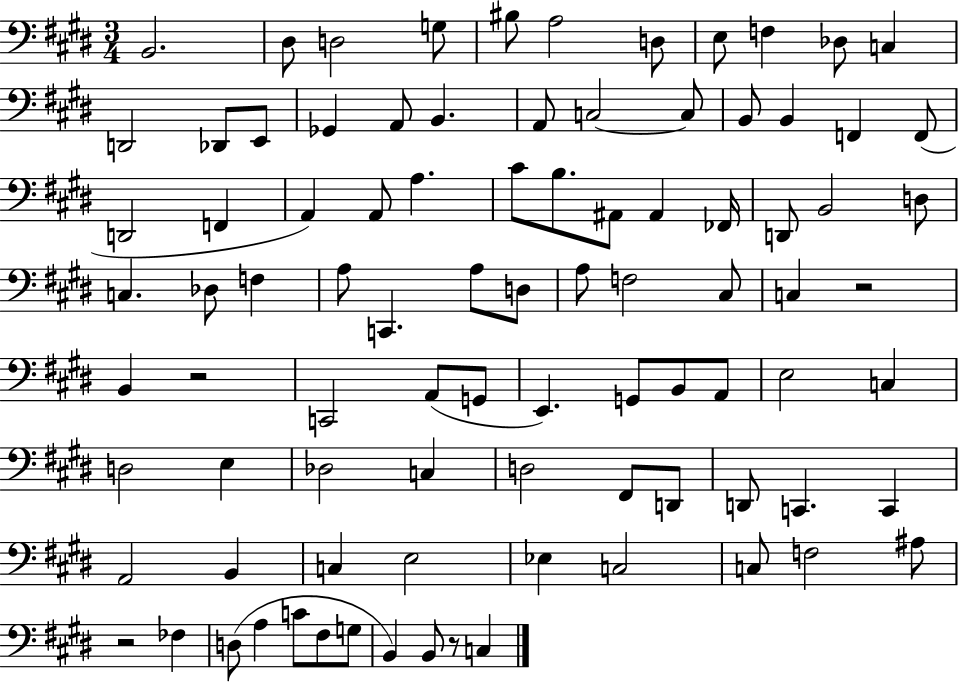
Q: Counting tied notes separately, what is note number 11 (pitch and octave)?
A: C3